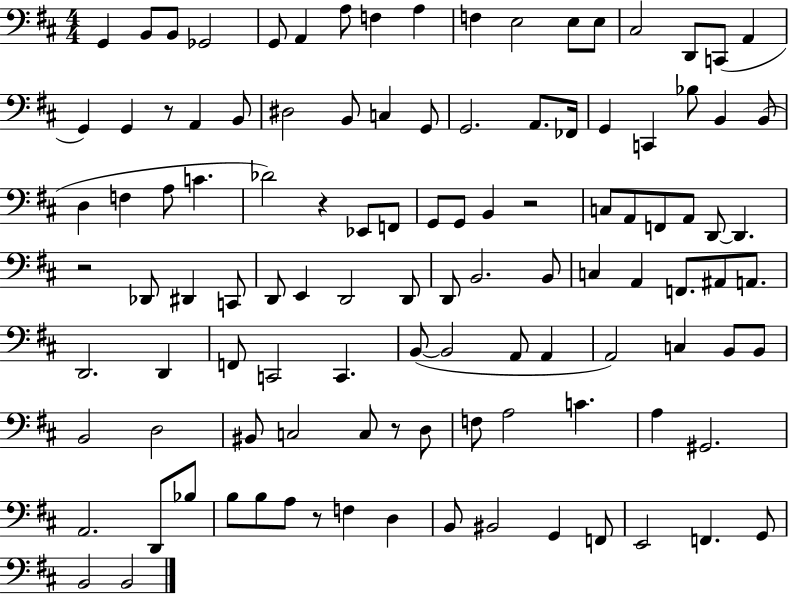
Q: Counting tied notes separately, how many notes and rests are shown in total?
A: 111